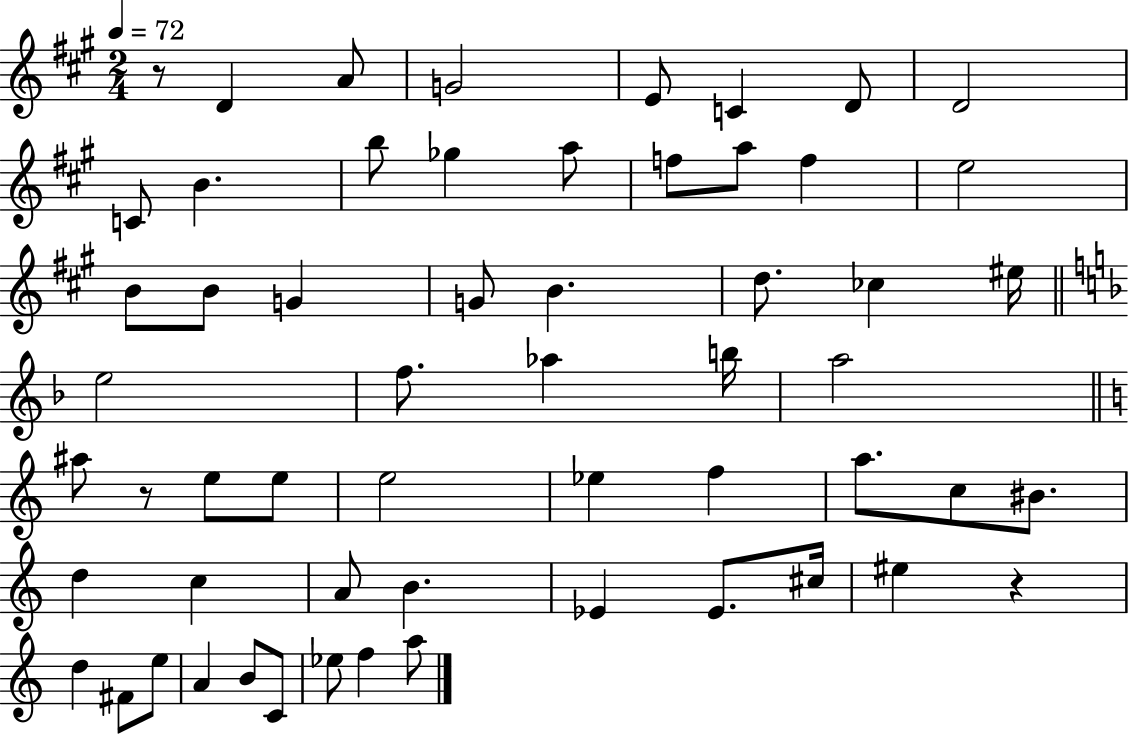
{
  \clef treble
  \numericTimeSignature
  \time 2/4
  \key a \major
  \tempo 4 = 72
  r8 d'4 a'8 | g'2 | e'8 c'4 d'8 | d'2 | \break c'8 b'4. | b''8 ges''4 a''8 | f''8 a''8 f''4 | e''2 | \break b'8 b'8 g'4 | g'8 b'4. | d''8. ces''4 eis''16 | \bar "||" \break \key f \major e''2 | f''8. aes''4 b''16 | a''2 | \bar "||" \break \key c \major ais''8 r8 e''8 e''8 | e''2 | ees''4 f''4 | a''8. c''8 bis'8. | \break d''4 c''4 | a'8 b'4. | ees'4 ees'8. cis''16 | eis''4 r4 | \break d''4 fis'8 e''8 | a'4 b'8 c'8 | ees''8 f''4 a''8 | \bar "|."
}